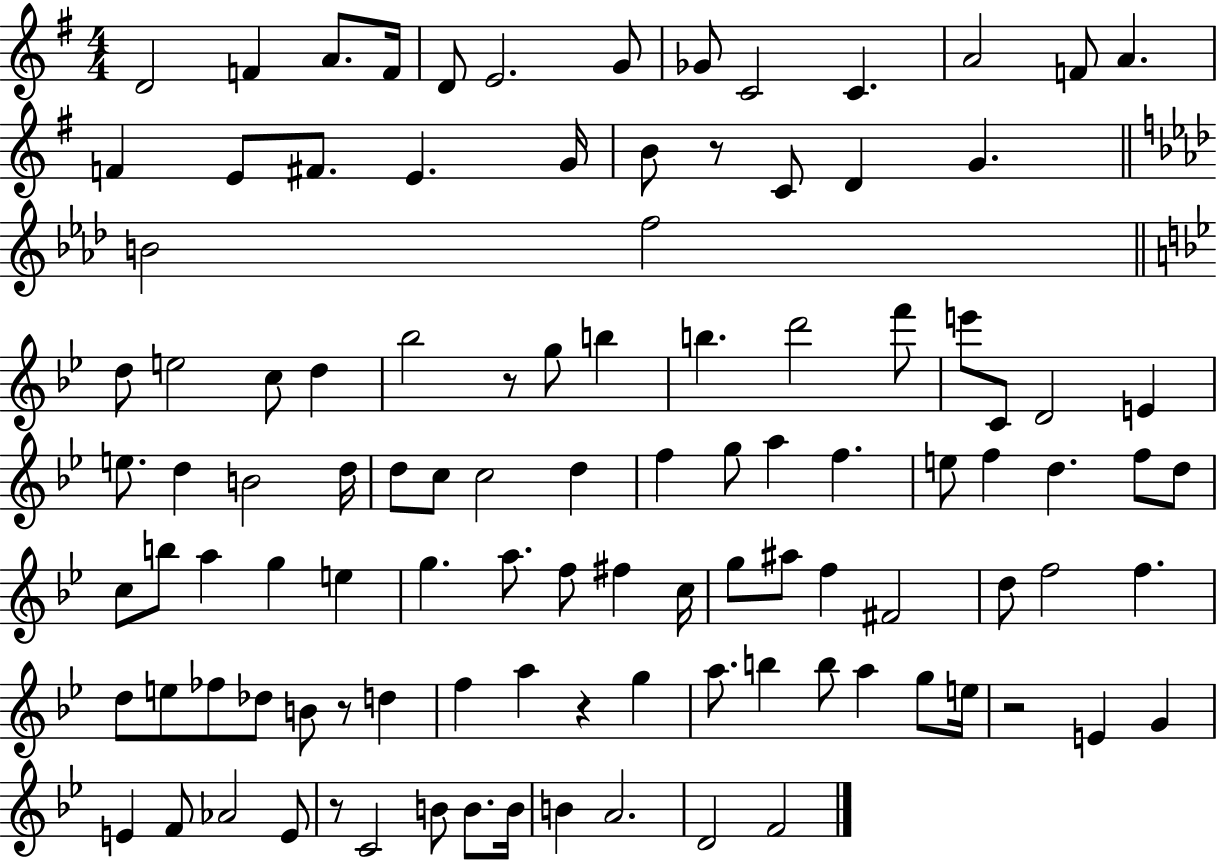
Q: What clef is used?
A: treble